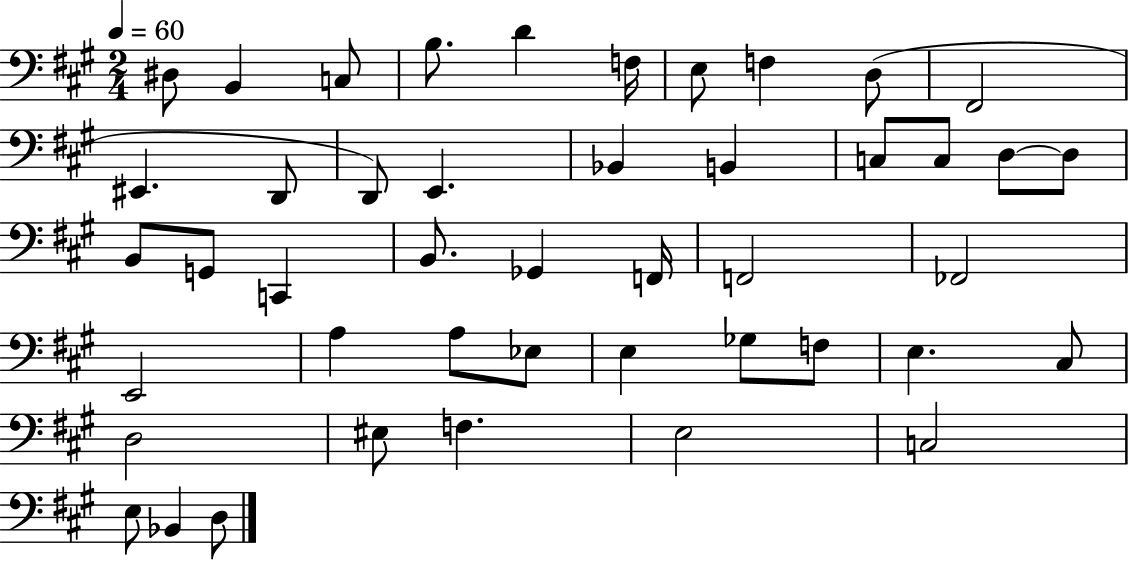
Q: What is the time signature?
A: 2/4